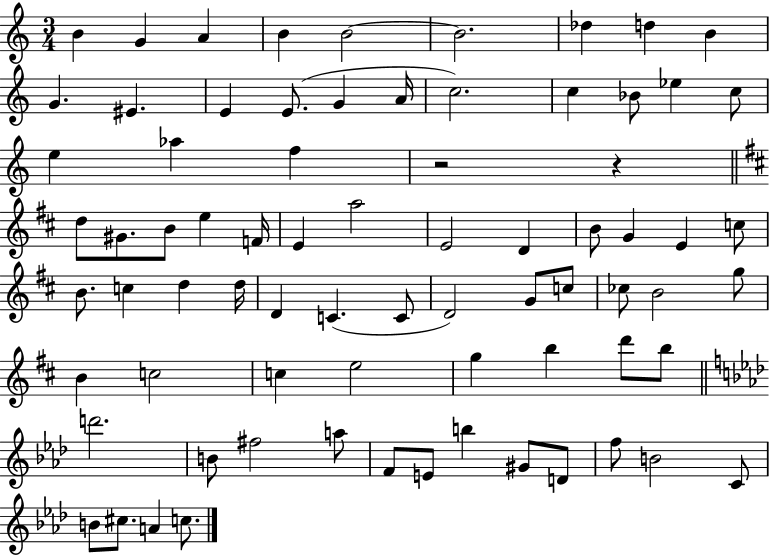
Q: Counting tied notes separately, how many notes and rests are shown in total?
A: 75